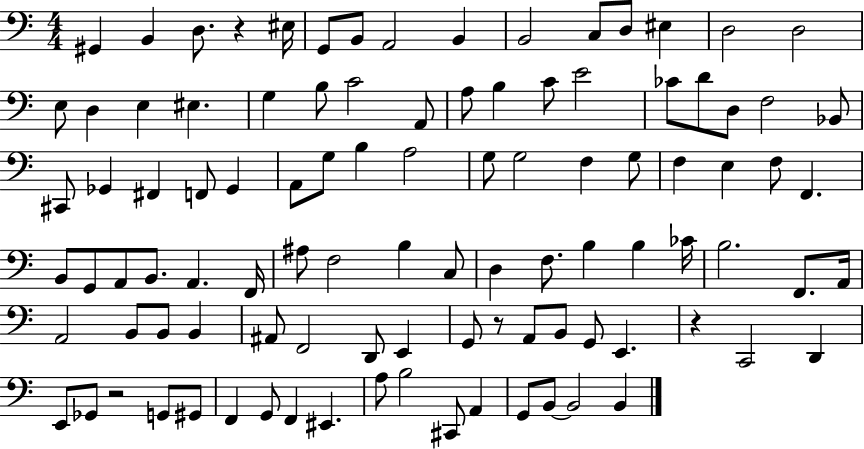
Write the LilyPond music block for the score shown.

{
  \clef bass
  \numericTimeSignature
  \time 4/4
  \key c \major
  gis,4 b,4 d8. r4 eis16 | g,8 b,8 a,2 b,4 | b,2 c8 d8 eis4 | d2 d2 | \break e8 d4 e4 eis4. | g4 b8 c'2 a,8 | a8 b4 c'8 e'2 | ces'8 d'8 d8 f2 bes,8 | \break cis,8 ges,4 fis,4 f,8 ges,4 | a,8 g8 b4 a2 | g8 g2 f4 g8 | f4 e4 f8 f,4. | \break b,8 g,8 a,8 b,8. a,4. f,16 | ais8 f2 b4 c8 | d4 f8. b4 b4 ces'16 | b2. f,8. a,16 | \break a,2 b,8 b,8 b,4 | ais,8 f,2 d,8 e,4 | g,8 r8 a,8 b,8 g,8 e,4. | r4 c,2 d,4 | \break e,8 ges,8 r2 g,8 gis,8 | f,4 g,8 f,4 eis,4. | a8 b2 cis,8 a,4 | g,8 b,8~ b,2 b,4 | \break \bar "|."
}